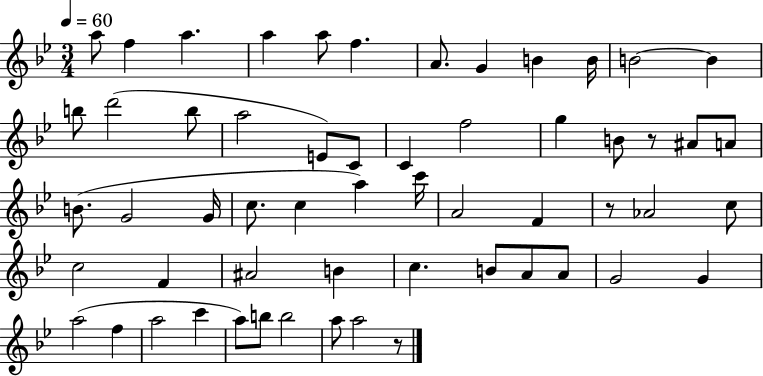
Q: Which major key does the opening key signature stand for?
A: Bb major